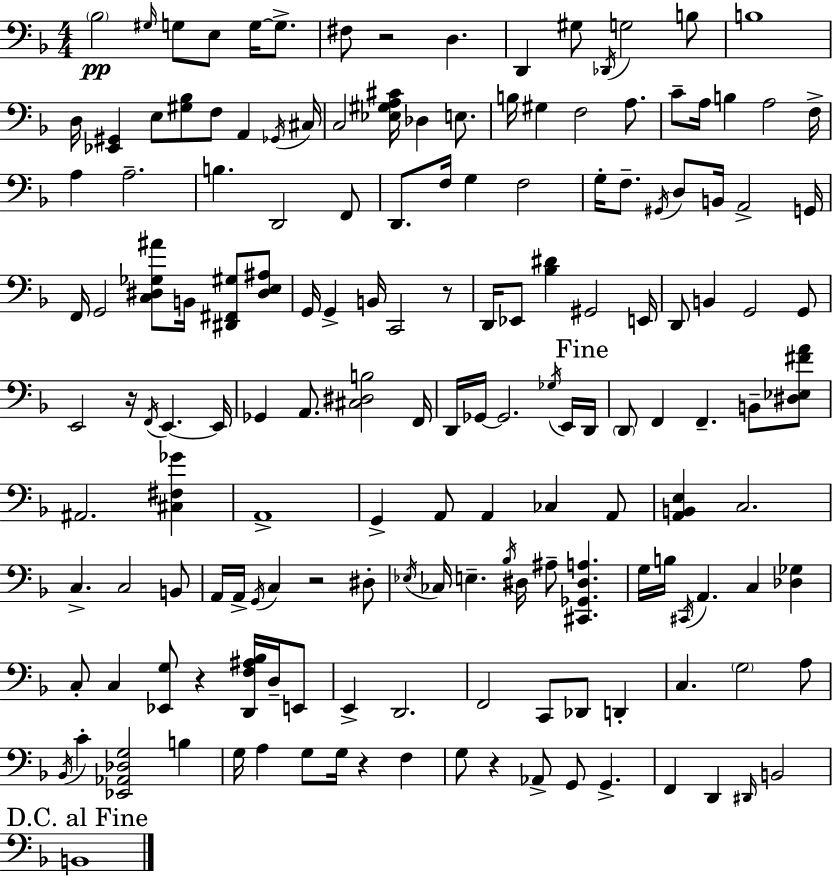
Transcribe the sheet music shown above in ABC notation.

X:1
T:
M:4/4
L:1/8
K:Dm clef=bass
!pp!B,4 {^G,/2} =G, E, =G,/2- !accent!=G,3/2 | ^F, z4 D,3 | D,,2 ^G, {/_D,,/2} =G,4 =B, | =B,8 |
D,/2 [_E,,^G,,]2 =E, [^G,B,] F, A,,2 {/_G,,/2} ^C,/2 | C,4 [_E,^G,A,^C]/2 _D,2 =E,3/2 | =B,/2 ^G,2 F,4 A,3/2 | !tenuto!C A,/2 =B,2 A,4 !accent!F,/2 |
A,2 !tenuto!A,6 | =B,3 D,,4 F,, | D,,3/2 F,/2 G,2 F,4 | .G,/2 !tenuto!F,3/2 {/^G,,/2} D, =B,,/2 !accent!A,,4 =G,,/2 |
F,,/2 G,,4 [C,^D,_G,^A] =B,,/2 [^D,,^F,,^G,] [^D,E,^A,] | G,,/2 !accent!G,,2 =B,,/2 C,,4 z | D,,/2 _E,, [B,^D]2 ^G,,4 =E,,/2 | D,, =B,,2 G,,4 G,, |
E,,4 z/2 {/F,,/2} E,,3- E,,/2 | _G,,2 A,,3/2 [^C,^D,=B,]4 F,,/2 | D,,/2 _G,,/2- _G,,6 {/_G,/2} E,,/2 D,,/2 "^Fine"| D,, F,,2 !tenuto!F,,3 !tenuto!=B,, [^D,_E,^FA] |
^A,,6 [^C,^F,_G]2 | !accent!A,,8 | !accent!G,,2 A,, A,,2 _C,2 A,, | [A,,=B,,E,]2 C,6 |
!accent!C,3 C,4 =B,, | A,,/2 !accent!A,,/2 {/G,,/2} C,2 z4 .^D, | {/_E,/2} _C,/2 !tenuto!=E,3 {/B,/2} ^D,/2 !tenuto!^A, [^C,,_G,,^D,=A,]3 | G,/2 =B,/2 {/^C,,/2} A,,3 =C,2 [_D,_G,]2 |
.C, C,2 [_E,,G,] z2 [D,,F,^A,B,]/2 !tenuto!D,/2 =E,, | !accent!E,,2 D,,6 | F,,4 C,, _D,, .=D,,2 | C,3 G,4 A, |
{/B,,/2} .C2 [_E,,_A,,_D,G,]4 =B,2 | G,/2 A,2 G, G,/2 z2 F,2 | G, z2 !accent!_A,, G,, !accent!G,,3 | F,,2 D,,2 {^D,,/2} =B,,4 |
=B,,8 "^D.C. al Fine"|]